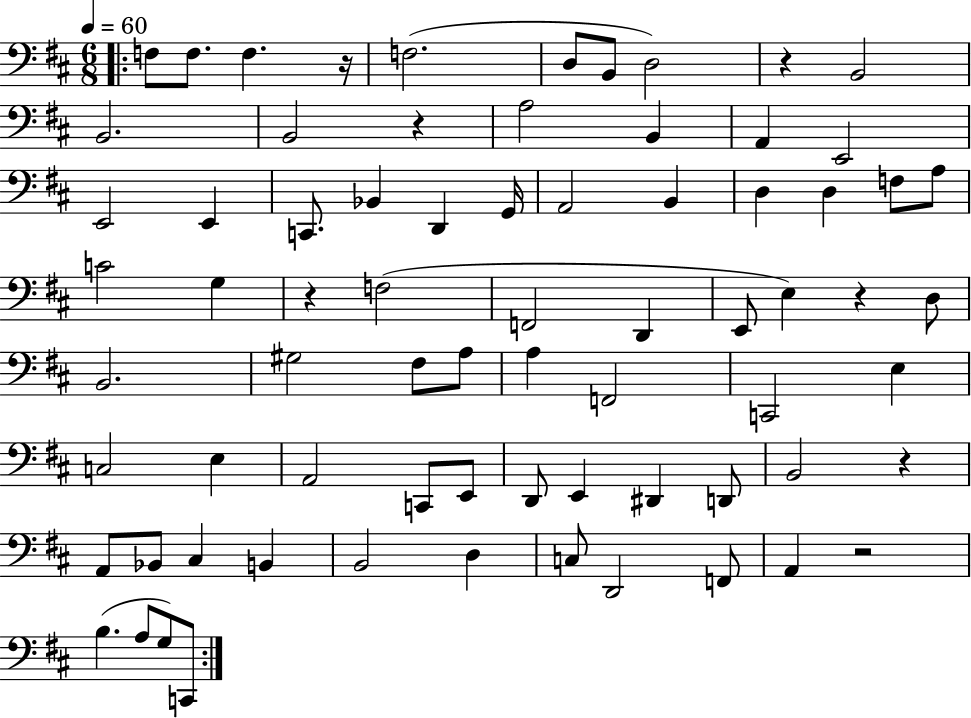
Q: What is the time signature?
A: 6/8